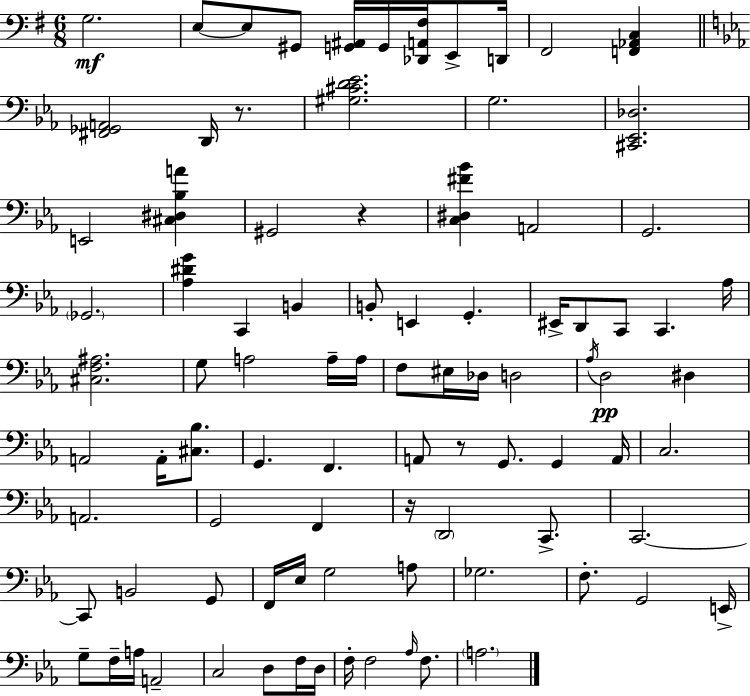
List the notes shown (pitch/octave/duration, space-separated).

G3/h. E3/e E3/e G#2/e [G2,A#2]/s G2/s [Db2,A2,F#3]/s E2/e D2/s F#2/h [F2,Ab2,C3]/q [F#2,Gb2,A2]/h D2/s R/e. [G#3,C#4,D4,Eb4]/h. G3/h. [C#2,Eb2,Db3]/h. E2/h [C#3,D#3,Bb3,A4]/q G#2/h R/q [C3,D#3,F#4,Bb4]/q A2/h G2/h. Gb2/h. [Ab3,D#4,G4]/q C2/q B2/q B2/e E2/q G2/q. E#2/s D2/e C2/e C2/q. Ab3/s [C#3,F3,A#3]/h. G3/e A3/h A3/s A3/s F3/e E#3/s Db3/s D3/h {Ab3/s} D3/h D#3/q A2/h A2/s [C#3,Bb3]/e. G2/q. F2/q. A2/e R/e G2/e. G2/q A2/s C3/h. A2/h. G2/h F2/q R/s D2/h C2/e. C2/h. C2/e B2/h G2/e F2/s Eb3/s G3/h A3/e Gb3/h. F3/e. G2/h E2/s G3/e F3/s A3/s A2/h C3/h D3/e F3/s D3/s F3/s F3/h {Ab3/s} F3/e. A3/h.